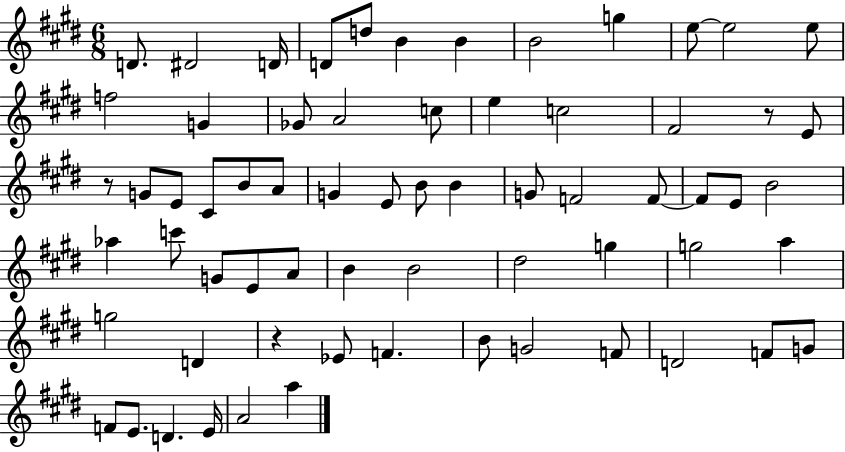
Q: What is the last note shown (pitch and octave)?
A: A5